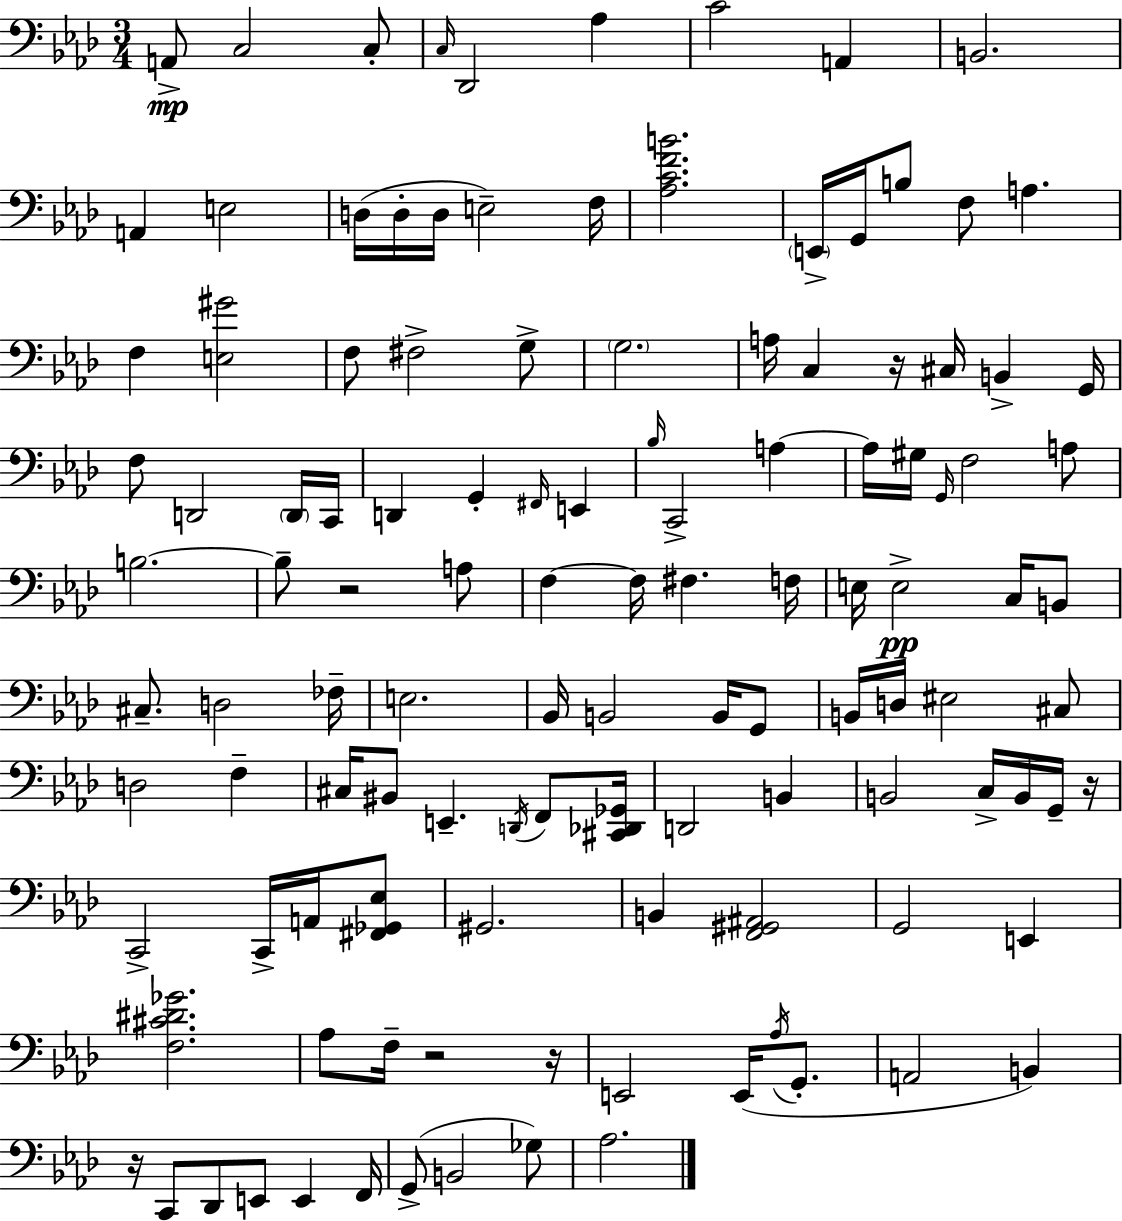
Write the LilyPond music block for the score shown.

{
  \clef bass
  \numericTimeSignature
  \time 3/4
  \key aes \major
  a,8->\mp c2 c8-. | \grace { c16 } des,2 aes4 | c'2 a,4 | b,2. | \break a,4 e2 | d16( d16-. d16 e2--) f16 | <aes c' f' b'>2. | \parenthesize e,16-> g,16 b8 f8 a4. | \break f4 <e gis'>2 | f8 fis2-> g8-> | \parenthesize g2. | a16 c4 r16 cis16 b,4-> g,16 | \break f8 d,2 \parenthesize d,16 c,16 | d,4 g,4-. \grace { fis,16 } e,4 | \grace { bes16 } c,2-> a4~ | a16 gis16 \grace { g,16 } f2 a8 | \break b2.~ | b8-- r2 a8 | f4~ f16 fis4. f16 | e16 e2->\pp c16 b,8 | \break cis8.-- d2 fes16-- | e2. | bes,16 b,2 b,16 g,8 | b,16 d16 eis2 cis8 | \break d2 f4-- | cis16 bis,8 e,4.-- \acciaccatura { d,16 } f,8 <cis, des, ges,>16 | d,2 b,4 | b,2 c16-> b,16 g,16-- r16 | \break c,2-> c,16-> a,16 <fis, ges, ees>8 | gis,2. | b,4 <f, gis, ais,>2 | g,2 e,4 | \break <f cis' dis' ges'>2. | aes8 f16-- r2 r16 | e,2 e,16( \acciaccatura { aes16 } g,8.-. | a,2 b,4) | \break r16 c,8 des,8 e,8 e,4 f,16 | g,8->( b,2 ges8) | aes2. | \bar "|."
}